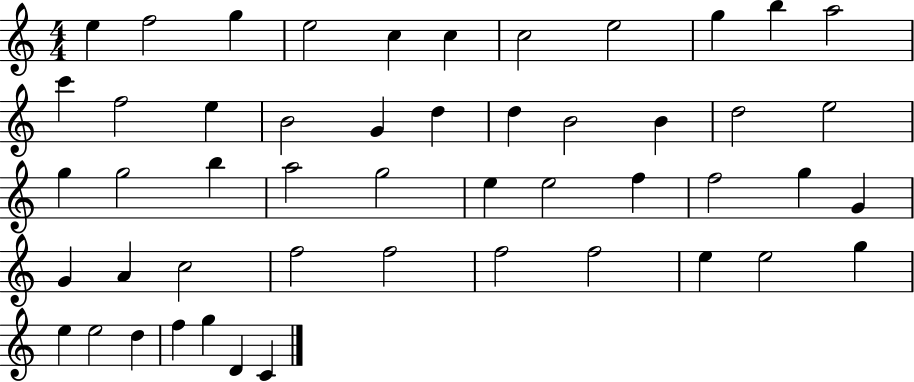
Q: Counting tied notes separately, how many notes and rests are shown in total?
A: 50